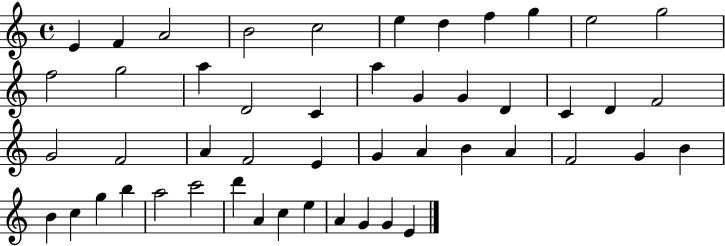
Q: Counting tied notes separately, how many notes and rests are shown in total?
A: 49